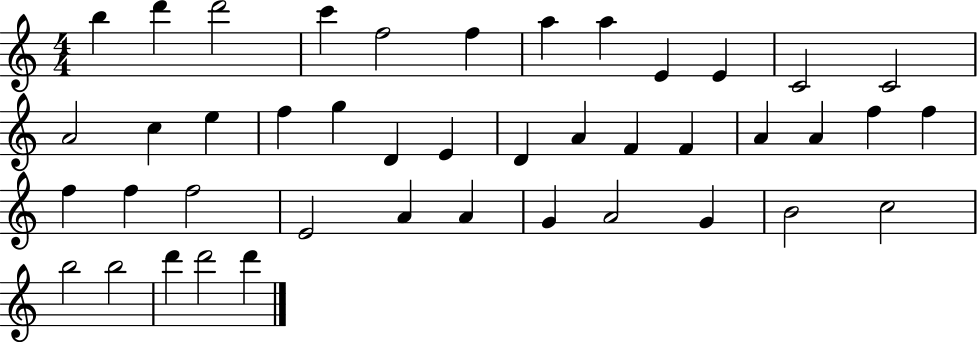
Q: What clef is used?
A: treble